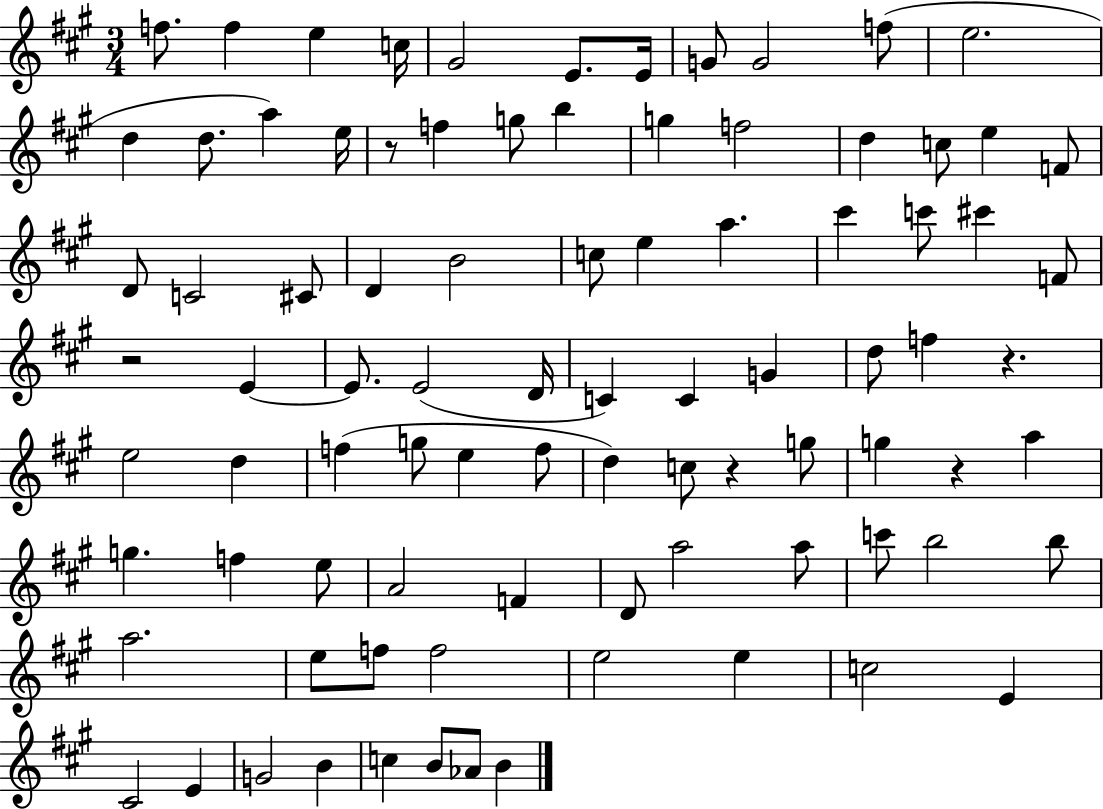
F5/e. F5/q E5/q C5/s G#4/h E4/e. E4/s G4/e G4/h F5/e E5/h. D5/q D5/e. A5/q E5/s R/e F5/q G5/e B5/q G5/q F5/h D5/q C5/e E5/q F4/e D4/e C4/h C#4/e D4/q B4/h C5/e E5/q A5/q. C#6/q C6/e C#6/q F4/e R/h E4/q E4/e. E4/h D4/s C4/q C4/q G4/q D5/e F5/q R/q. E5/h D5/q F5/q G5/e E5/q F5/e D5/q C5/e R/q G5/e G5/q R/q A5/q G5/q. F5/q E5/e A4/h F4/q D4/e A5/h A5/e C6/e B5/h B5/e A5/h. E5/e F5/e F5/h E5/h E5/q C5/h E4/q C#4/h E4/q G4/h B4/q C5/q B4/e Ab4/e B4/q